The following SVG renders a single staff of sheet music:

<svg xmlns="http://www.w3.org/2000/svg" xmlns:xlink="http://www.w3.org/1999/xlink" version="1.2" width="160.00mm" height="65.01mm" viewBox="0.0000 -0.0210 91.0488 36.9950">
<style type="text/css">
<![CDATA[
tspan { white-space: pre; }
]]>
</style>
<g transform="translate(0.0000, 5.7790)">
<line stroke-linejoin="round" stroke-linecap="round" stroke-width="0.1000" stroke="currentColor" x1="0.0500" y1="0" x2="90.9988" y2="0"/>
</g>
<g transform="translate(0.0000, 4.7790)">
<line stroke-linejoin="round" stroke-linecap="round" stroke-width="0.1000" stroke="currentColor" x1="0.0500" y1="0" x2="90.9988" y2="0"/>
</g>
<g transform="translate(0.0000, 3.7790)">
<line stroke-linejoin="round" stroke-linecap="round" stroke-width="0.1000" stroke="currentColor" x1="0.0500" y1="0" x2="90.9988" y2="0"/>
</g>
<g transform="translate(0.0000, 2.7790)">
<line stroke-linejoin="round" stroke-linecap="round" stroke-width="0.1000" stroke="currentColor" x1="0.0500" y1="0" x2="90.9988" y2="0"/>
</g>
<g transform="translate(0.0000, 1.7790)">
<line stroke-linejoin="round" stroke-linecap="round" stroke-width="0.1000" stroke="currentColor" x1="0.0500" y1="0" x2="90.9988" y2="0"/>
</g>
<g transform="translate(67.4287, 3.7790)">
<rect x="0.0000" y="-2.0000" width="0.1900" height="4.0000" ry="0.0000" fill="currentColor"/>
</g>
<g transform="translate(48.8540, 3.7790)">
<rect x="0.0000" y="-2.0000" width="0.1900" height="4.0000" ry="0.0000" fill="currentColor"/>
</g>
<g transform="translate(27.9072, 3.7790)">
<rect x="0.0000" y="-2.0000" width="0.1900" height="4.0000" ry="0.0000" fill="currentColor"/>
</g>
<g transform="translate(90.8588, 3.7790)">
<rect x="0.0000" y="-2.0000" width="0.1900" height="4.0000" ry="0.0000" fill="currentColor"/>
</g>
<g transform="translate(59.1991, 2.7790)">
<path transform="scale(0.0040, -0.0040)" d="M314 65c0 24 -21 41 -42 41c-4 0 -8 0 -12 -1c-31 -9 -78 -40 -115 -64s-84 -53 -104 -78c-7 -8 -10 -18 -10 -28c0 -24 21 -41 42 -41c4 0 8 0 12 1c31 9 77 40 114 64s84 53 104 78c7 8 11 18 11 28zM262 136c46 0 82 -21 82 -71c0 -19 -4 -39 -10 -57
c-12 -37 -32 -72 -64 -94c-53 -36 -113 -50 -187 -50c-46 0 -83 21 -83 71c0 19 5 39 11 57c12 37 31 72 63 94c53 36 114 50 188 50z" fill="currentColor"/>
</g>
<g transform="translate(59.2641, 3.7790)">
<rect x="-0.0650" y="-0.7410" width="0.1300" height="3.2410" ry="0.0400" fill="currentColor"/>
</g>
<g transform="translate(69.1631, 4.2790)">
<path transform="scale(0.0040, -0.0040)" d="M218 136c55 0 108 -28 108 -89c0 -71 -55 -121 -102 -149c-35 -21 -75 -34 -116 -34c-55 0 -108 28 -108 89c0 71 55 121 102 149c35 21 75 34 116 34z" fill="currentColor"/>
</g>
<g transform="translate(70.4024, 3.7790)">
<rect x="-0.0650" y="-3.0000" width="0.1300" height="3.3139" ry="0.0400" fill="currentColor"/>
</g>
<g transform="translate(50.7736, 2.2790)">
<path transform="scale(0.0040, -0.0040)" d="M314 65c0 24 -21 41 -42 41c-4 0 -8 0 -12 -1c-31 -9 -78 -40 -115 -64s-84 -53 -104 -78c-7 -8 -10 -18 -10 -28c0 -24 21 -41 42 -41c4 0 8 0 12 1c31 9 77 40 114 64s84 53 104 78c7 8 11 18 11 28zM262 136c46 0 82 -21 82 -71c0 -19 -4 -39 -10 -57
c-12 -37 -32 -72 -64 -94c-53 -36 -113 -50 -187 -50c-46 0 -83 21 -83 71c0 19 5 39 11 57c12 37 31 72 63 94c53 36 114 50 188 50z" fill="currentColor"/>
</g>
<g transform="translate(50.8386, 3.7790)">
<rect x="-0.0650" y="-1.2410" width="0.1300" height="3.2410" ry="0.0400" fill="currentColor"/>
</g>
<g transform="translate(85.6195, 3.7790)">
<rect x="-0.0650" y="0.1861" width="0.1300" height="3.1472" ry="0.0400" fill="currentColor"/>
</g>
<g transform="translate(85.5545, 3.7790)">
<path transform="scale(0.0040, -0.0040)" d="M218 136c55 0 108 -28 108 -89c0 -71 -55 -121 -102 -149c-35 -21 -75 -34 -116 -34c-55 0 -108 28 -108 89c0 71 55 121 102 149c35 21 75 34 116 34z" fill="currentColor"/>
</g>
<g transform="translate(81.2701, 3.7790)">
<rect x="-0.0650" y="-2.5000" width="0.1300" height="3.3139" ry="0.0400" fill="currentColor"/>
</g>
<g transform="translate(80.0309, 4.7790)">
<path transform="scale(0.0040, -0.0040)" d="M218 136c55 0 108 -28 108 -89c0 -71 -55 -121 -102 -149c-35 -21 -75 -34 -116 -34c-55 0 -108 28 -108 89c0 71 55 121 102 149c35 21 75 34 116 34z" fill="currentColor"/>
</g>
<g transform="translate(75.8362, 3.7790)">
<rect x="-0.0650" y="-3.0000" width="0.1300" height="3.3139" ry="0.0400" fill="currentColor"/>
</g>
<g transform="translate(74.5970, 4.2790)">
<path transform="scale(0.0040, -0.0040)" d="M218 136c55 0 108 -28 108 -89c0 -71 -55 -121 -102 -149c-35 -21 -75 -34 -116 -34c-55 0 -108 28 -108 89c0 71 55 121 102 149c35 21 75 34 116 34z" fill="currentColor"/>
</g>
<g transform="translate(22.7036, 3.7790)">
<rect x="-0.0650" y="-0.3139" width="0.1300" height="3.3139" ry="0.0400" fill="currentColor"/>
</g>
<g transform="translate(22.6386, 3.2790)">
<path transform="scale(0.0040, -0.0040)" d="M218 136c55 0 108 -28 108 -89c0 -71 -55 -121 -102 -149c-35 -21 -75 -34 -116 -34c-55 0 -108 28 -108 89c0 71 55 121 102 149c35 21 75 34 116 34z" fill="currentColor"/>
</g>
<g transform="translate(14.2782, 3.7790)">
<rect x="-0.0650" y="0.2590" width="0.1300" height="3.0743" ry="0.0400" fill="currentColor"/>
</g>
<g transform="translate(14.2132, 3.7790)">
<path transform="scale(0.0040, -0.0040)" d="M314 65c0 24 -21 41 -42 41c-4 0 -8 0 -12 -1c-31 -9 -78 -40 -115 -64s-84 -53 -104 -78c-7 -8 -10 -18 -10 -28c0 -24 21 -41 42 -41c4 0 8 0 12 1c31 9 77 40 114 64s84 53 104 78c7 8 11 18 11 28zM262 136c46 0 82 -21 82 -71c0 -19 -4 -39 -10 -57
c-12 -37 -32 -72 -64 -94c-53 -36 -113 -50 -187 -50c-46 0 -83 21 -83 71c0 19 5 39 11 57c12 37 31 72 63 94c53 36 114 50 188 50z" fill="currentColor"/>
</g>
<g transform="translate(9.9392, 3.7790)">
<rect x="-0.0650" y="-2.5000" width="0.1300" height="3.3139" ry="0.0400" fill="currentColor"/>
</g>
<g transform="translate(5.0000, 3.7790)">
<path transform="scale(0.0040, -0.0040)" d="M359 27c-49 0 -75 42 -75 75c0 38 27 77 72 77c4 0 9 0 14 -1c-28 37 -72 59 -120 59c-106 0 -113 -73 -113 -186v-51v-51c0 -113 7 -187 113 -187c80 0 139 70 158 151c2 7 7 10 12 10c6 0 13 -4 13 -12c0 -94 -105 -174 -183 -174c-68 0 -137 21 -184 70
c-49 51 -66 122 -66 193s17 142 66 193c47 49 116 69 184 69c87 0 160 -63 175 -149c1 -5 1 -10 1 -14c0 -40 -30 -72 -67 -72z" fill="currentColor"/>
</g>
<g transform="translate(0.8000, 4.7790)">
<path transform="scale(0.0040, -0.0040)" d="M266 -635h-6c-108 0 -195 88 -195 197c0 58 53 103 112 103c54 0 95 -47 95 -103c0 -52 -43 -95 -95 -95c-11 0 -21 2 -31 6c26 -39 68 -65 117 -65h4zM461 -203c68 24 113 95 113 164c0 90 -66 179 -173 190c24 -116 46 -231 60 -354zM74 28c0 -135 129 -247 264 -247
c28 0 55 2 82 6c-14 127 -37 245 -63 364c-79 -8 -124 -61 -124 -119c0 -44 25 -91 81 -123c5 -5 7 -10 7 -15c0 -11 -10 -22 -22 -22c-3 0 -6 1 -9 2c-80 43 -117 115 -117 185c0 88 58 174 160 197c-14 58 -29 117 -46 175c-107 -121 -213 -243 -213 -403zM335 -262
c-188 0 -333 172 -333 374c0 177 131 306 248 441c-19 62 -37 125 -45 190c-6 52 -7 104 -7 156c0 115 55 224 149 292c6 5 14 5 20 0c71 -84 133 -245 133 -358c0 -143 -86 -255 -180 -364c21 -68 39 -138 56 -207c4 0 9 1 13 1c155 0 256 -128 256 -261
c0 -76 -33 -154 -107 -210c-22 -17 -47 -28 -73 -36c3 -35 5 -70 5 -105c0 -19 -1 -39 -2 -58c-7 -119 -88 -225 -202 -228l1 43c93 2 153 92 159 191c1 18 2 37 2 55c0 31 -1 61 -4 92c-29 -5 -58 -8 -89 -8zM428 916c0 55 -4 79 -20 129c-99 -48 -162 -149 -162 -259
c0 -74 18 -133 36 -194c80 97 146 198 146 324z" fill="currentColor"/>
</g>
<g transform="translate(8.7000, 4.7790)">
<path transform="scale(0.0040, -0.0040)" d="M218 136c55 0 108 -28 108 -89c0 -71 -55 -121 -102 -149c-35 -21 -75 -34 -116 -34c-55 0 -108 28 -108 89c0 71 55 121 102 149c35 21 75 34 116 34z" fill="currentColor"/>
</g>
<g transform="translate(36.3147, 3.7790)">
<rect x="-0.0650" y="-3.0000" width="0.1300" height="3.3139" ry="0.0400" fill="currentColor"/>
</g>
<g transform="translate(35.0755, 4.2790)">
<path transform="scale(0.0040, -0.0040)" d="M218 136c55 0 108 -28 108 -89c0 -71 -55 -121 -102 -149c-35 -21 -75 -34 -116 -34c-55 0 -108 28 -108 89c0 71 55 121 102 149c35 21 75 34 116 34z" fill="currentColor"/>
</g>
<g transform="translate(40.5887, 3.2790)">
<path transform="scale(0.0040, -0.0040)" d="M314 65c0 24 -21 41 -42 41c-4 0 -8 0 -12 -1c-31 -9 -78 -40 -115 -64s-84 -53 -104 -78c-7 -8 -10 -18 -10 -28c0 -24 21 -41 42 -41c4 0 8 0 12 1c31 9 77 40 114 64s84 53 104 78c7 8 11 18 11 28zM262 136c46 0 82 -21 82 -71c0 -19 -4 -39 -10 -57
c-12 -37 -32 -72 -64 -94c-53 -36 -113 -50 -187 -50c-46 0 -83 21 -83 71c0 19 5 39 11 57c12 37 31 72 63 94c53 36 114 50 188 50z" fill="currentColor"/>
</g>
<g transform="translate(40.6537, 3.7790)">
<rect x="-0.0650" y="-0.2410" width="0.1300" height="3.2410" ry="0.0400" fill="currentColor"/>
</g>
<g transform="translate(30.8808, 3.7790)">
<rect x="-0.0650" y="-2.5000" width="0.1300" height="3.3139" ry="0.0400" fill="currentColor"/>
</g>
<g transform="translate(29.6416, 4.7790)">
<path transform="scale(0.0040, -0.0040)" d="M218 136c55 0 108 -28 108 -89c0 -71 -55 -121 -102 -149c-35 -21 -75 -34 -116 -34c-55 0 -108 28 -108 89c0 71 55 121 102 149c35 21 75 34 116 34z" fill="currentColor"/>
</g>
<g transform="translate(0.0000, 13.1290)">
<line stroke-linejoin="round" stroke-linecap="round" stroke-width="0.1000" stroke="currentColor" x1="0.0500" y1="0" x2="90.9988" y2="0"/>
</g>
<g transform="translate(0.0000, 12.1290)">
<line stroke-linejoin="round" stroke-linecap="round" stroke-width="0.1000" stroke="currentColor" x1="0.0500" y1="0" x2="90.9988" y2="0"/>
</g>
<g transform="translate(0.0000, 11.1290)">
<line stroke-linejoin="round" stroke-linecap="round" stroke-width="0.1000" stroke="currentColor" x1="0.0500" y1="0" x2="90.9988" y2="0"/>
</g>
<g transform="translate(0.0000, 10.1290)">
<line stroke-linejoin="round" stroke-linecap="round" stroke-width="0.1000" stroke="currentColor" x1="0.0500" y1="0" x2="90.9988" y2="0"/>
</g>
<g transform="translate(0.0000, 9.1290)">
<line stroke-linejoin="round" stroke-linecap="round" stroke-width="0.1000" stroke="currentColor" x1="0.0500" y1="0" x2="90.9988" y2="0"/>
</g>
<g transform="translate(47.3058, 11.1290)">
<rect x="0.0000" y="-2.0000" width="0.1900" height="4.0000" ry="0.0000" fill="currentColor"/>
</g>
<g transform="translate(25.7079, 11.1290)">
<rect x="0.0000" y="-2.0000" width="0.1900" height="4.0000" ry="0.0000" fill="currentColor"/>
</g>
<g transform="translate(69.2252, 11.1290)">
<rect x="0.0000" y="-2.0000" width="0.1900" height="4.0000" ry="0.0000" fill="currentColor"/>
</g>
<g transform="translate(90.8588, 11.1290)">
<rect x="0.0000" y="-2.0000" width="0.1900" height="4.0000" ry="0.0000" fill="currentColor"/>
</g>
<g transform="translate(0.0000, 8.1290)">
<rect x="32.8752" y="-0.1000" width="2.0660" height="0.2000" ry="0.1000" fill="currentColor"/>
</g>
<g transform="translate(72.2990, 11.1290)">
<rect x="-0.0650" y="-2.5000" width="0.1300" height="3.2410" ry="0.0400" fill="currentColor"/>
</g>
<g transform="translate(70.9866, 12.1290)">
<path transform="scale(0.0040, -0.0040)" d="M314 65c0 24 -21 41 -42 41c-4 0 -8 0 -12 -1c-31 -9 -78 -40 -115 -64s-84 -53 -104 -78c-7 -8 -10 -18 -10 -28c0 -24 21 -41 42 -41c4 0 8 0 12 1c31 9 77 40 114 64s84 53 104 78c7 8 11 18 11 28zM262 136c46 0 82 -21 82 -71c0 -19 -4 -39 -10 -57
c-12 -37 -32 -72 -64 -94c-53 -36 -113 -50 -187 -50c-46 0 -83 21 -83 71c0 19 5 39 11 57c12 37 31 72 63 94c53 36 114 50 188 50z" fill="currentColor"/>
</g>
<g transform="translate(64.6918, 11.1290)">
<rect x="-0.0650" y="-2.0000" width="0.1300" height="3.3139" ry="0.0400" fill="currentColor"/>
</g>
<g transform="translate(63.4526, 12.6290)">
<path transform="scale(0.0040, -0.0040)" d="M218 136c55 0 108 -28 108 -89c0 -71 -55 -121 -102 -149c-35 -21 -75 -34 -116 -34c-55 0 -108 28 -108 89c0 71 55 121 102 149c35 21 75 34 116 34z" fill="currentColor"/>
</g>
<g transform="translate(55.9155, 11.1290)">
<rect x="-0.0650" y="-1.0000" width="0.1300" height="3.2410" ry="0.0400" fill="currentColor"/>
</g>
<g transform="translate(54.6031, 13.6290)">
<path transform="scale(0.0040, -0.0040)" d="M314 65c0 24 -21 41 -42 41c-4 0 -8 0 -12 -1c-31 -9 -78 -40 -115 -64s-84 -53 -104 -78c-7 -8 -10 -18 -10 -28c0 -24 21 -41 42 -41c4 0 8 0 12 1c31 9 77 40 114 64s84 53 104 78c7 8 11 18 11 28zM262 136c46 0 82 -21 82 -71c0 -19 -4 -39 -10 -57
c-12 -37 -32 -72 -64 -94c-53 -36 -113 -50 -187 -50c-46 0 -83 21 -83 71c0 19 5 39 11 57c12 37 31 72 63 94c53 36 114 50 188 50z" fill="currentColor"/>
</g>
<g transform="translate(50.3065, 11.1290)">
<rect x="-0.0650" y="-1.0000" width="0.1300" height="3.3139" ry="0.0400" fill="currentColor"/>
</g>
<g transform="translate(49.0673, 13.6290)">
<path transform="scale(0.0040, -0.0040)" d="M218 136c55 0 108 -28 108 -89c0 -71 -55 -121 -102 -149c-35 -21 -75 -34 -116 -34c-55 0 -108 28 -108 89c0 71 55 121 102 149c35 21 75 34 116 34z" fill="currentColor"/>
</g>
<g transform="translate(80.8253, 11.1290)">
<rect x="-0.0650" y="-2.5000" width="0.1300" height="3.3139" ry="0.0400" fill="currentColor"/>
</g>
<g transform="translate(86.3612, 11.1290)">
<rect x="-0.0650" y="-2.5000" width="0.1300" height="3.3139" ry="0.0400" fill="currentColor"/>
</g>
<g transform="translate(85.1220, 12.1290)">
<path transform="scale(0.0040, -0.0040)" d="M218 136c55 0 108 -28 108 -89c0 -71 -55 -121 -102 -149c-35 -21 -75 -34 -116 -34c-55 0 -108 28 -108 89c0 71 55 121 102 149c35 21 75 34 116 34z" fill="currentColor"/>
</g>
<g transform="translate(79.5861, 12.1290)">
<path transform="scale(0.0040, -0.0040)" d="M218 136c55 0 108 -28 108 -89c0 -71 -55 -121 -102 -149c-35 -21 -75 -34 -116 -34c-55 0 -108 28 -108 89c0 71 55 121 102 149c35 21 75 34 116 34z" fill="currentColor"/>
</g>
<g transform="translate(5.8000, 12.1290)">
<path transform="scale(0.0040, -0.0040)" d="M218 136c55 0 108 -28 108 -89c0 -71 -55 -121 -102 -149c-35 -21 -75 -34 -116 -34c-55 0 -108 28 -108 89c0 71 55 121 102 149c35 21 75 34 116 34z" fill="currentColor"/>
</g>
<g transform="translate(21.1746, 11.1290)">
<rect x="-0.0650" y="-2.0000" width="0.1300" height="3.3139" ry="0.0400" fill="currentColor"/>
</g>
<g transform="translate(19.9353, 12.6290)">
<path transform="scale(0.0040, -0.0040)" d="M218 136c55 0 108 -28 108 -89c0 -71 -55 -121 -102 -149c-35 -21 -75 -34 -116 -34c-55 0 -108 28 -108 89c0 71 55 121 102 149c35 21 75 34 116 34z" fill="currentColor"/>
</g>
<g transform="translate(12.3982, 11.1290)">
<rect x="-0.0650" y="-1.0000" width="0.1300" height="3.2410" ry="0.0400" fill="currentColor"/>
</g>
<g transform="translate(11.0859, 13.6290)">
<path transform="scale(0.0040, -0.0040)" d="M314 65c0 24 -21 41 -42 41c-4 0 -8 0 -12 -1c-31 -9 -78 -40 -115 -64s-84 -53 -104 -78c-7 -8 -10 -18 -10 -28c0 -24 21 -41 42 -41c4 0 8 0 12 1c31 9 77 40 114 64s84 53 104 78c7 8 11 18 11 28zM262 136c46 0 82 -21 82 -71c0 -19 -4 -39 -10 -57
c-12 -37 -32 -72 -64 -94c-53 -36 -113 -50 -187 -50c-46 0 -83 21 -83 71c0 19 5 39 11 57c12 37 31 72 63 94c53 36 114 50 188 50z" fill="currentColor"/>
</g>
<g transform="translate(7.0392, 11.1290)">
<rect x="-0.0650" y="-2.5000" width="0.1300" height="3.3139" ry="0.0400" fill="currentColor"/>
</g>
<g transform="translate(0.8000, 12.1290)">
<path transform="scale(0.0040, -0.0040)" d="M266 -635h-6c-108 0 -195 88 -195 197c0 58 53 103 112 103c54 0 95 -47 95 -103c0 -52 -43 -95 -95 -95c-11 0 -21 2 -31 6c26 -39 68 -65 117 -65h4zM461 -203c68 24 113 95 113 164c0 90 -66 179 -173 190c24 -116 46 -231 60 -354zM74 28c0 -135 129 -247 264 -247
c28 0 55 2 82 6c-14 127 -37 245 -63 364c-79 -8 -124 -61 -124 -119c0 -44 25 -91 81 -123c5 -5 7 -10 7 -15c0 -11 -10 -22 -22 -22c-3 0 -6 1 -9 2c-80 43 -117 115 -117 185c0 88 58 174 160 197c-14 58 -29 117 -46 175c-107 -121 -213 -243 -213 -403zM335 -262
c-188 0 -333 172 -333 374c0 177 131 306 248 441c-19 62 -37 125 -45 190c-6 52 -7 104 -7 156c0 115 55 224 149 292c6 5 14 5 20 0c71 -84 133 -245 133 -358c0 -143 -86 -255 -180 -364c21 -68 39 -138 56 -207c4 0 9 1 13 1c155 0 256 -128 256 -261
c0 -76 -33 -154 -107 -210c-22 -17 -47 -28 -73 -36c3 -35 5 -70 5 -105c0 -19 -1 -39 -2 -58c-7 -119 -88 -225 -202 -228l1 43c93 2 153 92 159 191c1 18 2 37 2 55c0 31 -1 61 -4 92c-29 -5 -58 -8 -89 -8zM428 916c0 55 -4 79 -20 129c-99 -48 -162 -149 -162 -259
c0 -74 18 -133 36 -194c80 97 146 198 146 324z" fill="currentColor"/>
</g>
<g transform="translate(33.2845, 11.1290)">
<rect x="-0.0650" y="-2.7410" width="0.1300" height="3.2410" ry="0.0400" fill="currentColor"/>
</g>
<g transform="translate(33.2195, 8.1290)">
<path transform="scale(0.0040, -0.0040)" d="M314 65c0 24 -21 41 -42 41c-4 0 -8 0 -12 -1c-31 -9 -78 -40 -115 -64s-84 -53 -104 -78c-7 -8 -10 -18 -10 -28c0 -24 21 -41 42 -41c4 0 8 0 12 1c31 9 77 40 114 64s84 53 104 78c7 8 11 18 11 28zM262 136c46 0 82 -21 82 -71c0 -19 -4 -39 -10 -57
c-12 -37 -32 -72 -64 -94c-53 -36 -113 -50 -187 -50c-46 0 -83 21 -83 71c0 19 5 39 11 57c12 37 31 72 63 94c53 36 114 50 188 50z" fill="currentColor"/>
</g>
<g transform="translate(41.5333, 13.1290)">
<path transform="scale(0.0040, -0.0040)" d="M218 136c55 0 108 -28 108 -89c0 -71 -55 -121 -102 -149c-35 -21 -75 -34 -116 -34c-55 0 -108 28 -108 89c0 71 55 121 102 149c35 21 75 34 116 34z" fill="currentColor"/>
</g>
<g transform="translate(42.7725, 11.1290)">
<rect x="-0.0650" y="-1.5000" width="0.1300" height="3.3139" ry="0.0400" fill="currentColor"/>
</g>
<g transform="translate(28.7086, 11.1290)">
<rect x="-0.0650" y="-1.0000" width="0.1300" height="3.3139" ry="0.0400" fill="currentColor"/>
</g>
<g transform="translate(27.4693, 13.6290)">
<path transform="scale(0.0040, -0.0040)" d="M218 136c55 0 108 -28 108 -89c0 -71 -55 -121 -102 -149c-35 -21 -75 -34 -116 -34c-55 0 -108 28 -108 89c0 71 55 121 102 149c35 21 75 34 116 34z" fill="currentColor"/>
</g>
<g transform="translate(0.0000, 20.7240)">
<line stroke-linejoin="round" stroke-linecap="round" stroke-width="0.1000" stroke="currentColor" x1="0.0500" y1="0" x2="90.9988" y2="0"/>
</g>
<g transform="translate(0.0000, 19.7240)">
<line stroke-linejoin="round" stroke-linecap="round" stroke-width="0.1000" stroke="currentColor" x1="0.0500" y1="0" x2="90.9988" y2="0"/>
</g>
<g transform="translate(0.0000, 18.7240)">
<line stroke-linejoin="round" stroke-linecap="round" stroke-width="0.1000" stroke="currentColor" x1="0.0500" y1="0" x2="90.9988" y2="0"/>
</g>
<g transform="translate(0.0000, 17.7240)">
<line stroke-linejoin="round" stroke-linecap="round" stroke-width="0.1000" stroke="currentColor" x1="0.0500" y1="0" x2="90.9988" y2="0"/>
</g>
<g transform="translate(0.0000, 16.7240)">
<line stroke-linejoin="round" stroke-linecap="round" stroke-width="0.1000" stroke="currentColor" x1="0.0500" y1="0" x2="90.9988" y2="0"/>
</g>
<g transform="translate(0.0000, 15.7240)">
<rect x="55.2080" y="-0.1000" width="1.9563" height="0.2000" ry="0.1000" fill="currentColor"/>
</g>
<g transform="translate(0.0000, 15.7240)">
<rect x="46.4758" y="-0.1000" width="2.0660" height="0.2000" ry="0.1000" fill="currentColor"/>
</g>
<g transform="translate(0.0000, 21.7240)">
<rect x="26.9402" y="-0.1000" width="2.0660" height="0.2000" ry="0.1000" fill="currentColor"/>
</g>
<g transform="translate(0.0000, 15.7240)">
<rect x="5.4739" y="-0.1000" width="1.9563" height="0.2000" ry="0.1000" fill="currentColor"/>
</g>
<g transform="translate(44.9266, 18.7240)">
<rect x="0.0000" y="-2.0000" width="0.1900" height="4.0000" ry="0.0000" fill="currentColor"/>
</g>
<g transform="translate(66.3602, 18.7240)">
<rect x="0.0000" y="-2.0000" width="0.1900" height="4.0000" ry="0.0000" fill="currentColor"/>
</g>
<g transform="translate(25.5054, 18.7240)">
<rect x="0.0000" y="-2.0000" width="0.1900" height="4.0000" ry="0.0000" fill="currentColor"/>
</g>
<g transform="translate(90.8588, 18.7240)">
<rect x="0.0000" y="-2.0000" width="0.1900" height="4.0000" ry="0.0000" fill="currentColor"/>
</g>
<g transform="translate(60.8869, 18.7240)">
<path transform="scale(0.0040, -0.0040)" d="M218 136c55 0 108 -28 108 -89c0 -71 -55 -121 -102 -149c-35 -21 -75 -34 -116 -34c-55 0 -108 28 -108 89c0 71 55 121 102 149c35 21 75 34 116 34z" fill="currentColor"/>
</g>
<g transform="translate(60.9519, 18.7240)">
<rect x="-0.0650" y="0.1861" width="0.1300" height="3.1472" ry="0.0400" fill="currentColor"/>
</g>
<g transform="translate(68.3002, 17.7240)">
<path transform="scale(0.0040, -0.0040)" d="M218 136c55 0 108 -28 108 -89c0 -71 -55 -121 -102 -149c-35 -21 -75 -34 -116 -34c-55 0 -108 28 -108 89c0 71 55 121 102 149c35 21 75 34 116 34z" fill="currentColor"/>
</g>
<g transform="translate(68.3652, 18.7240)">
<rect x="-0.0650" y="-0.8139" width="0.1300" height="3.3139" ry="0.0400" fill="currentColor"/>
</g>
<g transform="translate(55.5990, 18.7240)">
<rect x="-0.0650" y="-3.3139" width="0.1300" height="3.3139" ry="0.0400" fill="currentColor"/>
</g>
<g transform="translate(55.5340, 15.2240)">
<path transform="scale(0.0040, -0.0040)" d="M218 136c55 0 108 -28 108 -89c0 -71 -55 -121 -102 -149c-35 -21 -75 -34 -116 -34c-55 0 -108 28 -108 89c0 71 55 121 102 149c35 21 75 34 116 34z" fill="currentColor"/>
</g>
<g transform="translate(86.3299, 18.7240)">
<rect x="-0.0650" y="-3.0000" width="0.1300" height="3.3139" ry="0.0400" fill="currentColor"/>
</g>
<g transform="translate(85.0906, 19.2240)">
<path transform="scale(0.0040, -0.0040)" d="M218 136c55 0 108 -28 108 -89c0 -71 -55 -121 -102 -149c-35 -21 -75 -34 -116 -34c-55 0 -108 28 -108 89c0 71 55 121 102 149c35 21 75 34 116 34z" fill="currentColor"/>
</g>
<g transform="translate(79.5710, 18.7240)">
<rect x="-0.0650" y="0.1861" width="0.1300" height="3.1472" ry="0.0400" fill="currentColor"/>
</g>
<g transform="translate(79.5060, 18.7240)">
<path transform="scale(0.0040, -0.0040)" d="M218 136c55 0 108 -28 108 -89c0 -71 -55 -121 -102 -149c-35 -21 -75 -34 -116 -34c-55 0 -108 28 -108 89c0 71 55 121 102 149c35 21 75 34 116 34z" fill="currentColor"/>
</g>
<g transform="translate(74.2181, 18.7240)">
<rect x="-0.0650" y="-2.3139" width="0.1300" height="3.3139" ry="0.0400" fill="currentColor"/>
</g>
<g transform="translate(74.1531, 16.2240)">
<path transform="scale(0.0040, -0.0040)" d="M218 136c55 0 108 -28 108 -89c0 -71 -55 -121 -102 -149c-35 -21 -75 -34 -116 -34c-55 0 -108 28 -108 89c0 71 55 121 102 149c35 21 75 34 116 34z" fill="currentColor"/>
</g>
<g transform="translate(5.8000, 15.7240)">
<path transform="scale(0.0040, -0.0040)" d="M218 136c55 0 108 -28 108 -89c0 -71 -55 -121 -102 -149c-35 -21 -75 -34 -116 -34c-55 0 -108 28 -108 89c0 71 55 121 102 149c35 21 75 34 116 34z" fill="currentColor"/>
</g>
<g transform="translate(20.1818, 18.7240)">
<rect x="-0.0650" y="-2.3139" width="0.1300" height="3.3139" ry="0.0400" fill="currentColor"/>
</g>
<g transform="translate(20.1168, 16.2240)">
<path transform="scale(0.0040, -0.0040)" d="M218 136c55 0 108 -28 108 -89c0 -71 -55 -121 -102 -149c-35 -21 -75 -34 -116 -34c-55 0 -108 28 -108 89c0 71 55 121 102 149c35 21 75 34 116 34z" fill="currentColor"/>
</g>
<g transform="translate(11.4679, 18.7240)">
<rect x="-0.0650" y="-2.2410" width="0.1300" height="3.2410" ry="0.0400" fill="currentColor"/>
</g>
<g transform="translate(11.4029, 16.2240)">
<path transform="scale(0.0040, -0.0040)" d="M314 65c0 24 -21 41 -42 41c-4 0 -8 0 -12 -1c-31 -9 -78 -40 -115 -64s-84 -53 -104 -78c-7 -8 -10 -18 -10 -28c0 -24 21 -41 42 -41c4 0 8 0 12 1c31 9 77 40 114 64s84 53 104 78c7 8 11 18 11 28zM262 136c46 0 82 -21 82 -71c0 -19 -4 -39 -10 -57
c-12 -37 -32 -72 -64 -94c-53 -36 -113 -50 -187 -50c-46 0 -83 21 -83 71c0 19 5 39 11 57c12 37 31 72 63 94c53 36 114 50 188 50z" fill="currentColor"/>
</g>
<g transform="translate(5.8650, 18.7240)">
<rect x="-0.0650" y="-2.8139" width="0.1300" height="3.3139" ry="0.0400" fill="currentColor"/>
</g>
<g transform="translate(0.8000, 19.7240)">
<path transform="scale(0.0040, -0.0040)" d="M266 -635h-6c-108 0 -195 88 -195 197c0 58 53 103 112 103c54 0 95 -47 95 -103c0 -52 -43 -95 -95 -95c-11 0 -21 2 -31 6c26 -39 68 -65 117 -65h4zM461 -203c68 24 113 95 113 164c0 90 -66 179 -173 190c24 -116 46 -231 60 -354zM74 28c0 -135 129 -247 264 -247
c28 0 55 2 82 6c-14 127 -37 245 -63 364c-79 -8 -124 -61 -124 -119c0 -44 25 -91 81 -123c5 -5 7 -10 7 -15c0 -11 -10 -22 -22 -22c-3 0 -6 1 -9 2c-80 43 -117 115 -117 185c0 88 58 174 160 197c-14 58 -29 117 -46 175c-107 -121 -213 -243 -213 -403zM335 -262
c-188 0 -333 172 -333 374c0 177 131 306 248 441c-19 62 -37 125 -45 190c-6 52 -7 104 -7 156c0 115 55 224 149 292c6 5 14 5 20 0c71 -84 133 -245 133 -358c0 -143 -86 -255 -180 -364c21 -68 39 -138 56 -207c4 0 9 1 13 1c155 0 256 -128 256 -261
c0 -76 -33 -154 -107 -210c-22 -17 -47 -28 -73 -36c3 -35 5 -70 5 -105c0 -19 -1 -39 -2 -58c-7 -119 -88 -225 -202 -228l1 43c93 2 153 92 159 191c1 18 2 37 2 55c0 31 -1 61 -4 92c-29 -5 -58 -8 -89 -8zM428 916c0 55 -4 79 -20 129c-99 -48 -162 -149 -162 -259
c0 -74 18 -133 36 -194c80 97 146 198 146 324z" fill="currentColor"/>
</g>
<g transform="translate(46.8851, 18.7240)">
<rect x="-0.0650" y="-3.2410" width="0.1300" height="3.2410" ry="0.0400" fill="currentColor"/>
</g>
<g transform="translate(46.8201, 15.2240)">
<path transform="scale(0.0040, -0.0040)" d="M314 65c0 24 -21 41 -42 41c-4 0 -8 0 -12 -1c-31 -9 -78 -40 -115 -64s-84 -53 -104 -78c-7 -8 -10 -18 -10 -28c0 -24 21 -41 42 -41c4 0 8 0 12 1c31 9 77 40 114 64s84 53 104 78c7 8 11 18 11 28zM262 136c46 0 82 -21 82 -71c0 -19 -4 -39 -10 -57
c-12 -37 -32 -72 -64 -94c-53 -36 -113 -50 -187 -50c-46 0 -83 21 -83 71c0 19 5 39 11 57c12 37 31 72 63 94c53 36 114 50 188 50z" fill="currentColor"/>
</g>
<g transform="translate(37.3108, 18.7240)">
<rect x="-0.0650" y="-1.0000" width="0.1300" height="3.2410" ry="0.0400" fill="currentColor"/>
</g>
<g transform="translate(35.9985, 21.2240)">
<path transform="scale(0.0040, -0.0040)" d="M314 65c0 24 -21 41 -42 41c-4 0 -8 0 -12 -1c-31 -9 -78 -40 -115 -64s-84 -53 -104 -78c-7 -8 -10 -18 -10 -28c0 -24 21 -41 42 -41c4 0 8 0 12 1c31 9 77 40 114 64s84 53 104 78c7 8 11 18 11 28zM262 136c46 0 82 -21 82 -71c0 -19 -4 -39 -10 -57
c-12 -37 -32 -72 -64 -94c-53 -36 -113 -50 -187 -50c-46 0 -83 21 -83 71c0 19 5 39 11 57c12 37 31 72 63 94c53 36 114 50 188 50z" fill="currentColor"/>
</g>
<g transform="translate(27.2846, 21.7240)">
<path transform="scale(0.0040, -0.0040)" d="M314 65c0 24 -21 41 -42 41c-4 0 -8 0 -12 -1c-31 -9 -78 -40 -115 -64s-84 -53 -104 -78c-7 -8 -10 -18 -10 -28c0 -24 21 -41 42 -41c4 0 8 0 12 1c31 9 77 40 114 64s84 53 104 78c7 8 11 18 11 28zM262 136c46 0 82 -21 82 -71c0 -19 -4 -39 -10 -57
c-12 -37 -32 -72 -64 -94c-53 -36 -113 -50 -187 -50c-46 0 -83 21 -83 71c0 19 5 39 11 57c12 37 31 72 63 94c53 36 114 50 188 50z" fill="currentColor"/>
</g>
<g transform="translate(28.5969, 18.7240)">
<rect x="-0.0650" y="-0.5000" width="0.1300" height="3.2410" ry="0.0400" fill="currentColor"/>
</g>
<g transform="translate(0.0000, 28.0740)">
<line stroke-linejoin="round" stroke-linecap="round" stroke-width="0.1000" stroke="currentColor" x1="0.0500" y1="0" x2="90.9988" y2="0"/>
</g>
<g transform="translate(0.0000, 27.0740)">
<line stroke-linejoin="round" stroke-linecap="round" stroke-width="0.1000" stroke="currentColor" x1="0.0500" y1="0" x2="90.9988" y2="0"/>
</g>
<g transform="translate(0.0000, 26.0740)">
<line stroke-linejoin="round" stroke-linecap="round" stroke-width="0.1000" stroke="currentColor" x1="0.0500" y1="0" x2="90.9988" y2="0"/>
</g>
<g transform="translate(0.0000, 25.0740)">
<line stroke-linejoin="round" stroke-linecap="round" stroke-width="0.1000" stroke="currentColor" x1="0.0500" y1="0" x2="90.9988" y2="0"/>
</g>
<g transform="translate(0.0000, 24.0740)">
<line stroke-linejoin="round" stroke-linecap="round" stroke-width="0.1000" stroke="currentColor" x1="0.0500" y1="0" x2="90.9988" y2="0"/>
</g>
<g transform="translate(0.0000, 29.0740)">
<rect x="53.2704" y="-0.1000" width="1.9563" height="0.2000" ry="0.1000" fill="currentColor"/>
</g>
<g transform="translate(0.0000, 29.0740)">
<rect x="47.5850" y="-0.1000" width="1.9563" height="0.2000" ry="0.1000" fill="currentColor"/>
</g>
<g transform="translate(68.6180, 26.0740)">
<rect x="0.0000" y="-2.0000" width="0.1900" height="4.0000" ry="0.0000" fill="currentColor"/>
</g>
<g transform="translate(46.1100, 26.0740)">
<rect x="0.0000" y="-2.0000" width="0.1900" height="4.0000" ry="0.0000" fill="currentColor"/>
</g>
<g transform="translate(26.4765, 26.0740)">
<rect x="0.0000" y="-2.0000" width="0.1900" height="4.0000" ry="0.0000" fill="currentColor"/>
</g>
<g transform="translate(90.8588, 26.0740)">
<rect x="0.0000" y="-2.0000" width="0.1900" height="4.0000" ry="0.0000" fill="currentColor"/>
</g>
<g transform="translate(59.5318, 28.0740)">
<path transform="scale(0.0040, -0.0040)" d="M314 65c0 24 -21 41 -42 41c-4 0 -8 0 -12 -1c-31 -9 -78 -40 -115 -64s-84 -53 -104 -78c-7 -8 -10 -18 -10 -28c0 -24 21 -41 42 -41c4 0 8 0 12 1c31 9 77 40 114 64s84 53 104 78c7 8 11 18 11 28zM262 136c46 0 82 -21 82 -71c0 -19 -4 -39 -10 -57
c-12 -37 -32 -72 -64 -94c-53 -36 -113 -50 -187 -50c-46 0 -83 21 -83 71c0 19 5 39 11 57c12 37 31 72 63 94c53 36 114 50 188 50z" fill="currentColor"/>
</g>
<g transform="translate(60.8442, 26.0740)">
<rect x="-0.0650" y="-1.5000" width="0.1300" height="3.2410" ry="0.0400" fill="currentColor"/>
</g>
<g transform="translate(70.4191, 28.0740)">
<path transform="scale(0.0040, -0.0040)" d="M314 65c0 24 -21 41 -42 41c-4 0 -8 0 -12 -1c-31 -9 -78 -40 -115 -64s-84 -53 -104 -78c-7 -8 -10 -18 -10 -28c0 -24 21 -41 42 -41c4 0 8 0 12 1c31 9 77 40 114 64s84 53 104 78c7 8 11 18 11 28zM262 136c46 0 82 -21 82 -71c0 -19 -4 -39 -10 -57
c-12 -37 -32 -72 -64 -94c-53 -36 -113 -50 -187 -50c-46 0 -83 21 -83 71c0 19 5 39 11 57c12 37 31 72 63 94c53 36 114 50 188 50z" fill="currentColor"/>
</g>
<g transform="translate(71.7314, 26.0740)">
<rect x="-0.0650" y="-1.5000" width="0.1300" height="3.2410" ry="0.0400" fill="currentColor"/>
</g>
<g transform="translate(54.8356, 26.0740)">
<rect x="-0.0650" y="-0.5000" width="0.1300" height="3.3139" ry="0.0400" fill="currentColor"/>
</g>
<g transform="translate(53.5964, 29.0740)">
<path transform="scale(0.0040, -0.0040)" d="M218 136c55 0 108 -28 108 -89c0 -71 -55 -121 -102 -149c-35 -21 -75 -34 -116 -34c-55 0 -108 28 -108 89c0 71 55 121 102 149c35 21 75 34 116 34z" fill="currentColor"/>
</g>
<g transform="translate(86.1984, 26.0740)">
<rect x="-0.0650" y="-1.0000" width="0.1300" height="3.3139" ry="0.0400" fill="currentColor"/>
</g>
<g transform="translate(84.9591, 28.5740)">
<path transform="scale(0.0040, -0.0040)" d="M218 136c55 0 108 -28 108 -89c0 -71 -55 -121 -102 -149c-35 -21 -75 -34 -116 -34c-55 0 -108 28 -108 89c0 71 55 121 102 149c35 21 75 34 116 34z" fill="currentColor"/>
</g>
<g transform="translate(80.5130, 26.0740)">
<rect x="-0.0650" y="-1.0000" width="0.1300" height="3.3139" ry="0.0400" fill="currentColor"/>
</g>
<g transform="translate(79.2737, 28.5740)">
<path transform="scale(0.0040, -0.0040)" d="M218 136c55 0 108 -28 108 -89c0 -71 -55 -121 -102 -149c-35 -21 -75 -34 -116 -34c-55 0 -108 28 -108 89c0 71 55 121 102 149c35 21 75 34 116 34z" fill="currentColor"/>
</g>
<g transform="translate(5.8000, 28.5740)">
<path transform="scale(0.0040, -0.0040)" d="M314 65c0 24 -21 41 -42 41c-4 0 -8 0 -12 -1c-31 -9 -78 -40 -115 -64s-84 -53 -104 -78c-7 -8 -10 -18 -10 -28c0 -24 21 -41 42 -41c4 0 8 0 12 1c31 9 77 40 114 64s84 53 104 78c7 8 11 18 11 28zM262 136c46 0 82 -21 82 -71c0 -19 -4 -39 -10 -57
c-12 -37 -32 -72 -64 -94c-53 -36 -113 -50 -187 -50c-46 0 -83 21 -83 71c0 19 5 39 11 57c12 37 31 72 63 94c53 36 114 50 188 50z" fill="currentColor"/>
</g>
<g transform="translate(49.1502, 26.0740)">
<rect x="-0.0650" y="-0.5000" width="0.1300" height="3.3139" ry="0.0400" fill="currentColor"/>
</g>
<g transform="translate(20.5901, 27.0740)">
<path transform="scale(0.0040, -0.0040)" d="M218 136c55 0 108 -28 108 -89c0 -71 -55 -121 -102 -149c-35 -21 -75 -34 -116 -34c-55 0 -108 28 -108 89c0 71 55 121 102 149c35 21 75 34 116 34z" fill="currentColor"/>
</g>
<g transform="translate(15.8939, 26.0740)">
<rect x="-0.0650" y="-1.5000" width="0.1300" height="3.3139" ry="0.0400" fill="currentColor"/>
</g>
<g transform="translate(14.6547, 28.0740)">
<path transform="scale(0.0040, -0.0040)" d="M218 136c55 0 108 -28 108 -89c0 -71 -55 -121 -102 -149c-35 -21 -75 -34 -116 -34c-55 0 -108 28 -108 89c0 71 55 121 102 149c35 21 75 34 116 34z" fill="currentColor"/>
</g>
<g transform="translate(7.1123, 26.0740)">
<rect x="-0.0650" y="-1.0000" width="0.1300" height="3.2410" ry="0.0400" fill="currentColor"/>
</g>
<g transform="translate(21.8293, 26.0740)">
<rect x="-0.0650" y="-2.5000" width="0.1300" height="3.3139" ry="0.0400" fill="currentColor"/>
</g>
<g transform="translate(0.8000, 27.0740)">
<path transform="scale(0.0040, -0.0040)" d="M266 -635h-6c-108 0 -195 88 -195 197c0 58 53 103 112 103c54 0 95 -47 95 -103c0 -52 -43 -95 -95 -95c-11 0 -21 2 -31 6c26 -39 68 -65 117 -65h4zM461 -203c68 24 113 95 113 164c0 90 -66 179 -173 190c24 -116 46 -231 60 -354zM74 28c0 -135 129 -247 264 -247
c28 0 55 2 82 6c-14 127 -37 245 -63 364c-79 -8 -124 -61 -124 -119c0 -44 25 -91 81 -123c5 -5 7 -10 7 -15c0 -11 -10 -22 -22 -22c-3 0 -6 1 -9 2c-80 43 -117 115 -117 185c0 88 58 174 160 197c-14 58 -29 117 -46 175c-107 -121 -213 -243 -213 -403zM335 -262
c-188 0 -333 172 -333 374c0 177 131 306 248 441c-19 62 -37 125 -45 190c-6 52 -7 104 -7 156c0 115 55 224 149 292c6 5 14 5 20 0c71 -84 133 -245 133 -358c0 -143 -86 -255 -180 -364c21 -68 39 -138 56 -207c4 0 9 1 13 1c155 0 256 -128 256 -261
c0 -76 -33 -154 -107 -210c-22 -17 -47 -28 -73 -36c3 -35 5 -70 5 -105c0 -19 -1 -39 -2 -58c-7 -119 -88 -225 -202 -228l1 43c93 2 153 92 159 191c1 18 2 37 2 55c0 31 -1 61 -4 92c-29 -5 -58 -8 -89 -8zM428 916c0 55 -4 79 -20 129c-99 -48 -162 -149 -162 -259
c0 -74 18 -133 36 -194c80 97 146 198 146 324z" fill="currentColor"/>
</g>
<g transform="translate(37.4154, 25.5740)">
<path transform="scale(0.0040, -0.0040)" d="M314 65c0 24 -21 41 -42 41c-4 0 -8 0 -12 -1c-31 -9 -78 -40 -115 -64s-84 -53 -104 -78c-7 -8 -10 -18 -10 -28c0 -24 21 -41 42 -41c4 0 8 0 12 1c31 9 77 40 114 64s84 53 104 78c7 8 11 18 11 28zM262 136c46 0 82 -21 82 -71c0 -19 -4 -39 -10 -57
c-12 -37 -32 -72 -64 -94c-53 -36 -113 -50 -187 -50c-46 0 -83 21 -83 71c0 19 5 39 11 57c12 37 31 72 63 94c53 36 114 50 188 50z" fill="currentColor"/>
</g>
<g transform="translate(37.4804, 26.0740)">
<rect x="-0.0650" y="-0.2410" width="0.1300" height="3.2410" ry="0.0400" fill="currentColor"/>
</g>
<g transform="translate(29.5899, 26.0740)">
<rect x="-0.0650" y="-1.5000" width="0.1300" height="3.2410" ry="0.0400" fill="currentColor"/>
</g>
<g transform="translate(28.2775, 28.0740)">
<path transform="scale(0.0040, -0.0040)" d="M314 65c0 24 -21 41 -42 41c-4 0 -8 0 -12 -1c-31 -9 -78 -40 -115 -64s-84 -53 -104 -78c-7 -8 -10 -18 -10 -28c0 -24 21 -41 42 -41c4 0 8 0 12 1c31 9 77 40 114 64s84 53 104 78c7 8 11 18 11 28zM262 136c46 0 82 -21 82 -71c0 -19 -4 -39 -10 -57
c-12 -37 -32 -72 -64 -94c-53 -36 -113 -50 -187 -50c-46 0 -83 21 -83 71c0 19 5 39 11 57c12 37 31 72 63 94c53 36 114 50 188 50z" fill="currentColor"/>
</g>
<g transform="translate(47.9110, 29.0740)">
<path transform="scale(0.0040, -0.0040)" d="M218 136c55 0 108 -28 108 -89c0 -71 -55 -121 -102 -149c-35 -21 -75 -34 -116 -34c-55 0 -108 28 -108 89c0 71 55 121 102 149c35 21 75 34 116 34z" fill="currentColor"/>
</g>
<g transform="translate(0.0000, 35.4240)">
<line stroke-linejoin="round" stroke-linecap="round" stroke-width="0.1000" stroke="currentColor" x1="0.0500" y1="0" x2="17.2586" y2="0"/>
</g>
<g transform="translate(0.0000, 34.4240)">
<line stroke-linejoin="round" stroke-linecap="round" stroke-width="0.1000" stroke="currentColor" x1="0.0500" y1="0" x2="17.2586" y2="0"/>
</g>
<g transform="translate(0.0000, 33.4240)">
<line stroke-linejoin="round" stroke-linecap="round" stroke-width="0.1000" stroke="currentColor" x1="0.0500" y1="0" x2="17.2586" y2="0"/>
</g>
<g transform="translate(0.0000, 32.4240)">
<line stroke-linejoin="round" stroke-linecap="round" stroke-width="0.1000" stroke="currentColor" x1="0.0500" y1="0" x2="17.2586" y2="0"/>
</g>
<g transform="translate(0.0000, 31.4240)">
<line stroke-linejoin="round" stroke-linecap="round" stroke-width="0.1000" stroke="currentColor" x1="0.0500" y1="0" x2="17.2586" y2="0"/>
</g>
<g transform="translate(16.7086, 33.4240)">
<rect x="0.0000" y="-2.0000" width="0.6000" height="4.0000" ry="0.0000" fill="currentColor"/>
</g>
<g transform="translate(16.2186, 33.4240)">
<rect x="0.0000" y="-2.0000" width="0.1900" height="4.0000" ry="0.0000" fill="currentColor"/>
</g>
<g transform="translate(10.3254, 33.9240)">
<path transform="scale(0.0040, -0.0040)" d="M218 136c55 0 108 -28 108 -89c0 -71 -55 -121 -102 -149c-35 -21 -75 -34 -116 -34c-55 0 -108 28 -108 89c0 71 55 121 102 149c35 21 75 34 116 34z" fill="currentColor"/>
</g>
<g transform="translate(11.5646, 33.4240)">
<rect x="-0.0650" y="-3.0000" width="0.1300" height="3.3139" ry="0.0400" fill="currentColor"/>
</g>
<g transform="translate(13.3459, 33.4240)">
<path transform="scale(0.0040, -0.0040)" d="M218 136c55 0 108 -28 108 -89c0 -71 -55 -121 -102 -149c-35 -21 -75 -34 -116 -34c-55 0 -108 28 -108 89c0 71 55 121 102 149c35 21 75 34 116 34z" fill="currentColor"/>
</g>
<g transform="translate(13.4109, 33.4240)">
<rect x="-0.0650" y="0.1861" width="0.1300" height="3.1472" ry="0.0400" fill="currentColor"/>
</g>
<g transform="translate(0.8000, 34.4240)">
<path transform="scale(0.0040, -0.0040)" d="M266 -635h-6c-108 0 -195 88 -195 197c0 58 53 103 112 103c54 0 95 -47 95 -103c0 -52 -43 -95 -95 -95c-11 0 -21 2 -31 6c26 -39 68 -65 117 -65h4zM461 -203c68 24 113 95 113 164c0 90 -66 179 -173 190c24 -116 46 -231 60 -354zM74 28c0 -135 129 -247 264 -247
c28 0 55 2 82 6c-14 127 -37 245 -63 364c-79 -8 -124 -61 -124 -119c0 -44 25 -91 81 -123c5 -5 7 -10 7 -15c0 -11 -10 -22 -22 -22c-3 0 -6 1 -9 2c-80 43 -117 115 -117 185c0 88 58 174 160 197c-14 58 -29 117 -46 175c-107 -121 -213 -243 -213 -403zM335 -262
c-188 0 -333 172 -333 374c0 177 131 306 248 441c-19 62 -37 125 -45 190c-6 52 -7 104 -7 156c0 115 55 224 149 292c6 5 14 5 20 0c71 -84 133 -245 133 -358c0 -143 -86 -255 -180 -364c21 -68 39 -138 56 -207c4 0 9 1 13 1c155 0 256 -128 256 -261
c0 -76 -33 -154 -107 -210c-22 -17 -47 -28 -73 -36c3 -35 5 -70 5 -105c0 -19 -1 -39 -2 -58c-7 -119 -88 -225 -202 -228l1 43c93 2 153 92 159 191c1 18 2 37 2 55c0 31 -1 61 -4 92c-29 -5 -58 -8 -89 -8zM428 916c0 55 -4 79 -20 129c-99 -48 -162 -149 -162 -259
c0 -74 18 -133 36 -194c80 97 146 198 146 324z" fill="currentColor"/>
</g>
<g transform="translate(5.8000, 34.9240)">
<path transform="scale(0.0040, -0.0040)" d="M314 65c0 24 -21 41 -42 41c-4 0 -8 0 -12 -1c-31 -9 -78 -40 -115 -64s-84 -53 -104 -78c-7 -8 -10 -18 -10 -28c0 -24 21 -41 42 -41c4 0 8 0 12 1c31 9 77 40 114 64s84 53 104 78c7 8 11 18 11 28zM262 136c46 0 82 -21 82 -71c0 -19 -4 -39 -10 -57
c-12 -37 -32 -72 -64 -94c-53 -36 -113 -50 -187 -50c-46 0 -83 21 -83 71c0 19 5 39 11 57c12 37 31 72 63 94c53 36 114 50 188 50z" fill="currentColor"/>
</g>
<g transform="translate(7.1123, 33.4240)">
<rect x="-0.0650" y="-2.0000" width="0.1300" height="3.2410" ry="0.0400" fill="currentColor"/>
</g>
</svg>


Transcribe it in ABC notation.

X:1
T:
M:C
L:1/8
K:C
G2 B4 c2 | G2 A2 c4 | e4 d4 | A2 A2 G2 B2 |
G2 D4 F2 | D2 a4 E2 | D2 D4 F2 | G4 G2 G2 |
a2 g4 g2 | C4 D4 | b4 b2 B2 | d2 g2 B2 A2 |
D4 E2 G2 | E4 c4 | C2 C2 E4 | E4 D2 D2 |
F4 A2 B2 |]